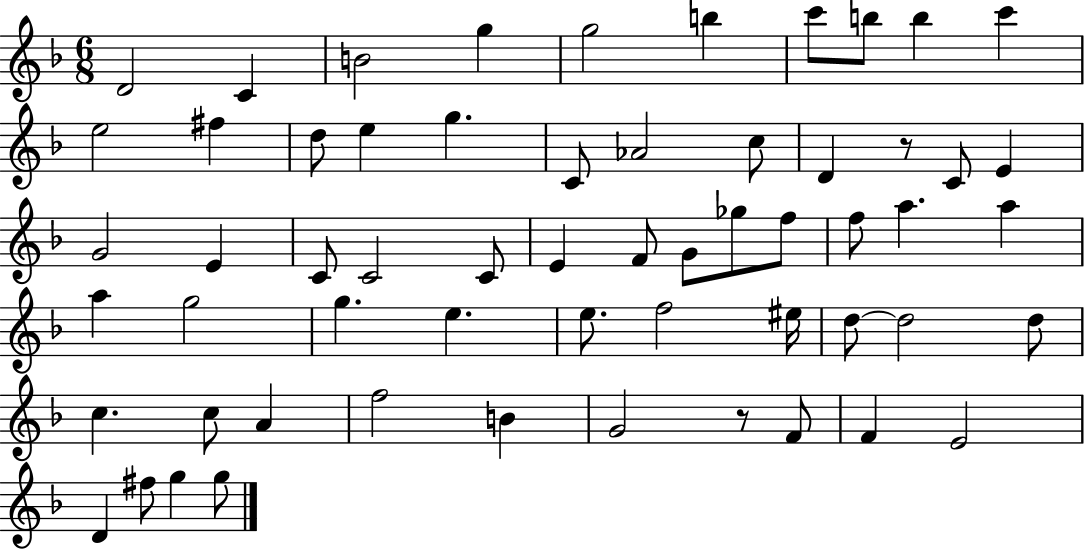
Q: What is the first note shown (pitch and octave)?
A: D4